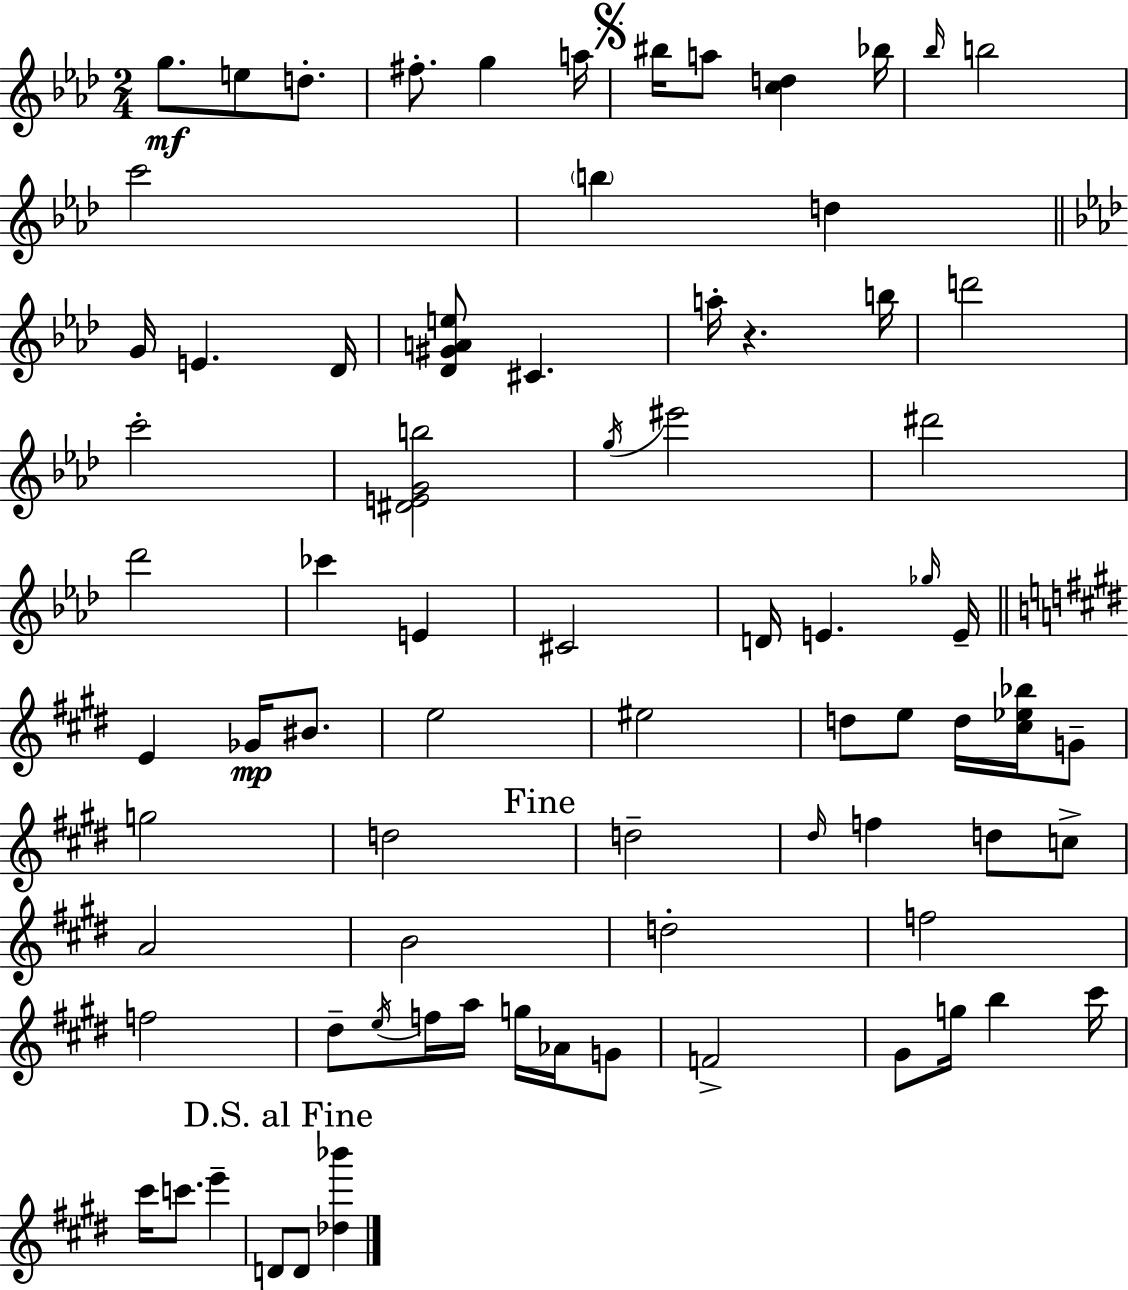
{
  \clef treble
  \numericTimeSignature
  \time 2/4
  \key f \minor
  g''8.\mf e''8 d''8.-. | fis''8.-. g''4 a''16 | \mark \markup { \musicglyph "scripts.segno" } bis''16 a''8 <c'' d''>4 bes''16 | \grace { bes''16 } b''2 | \break c'''2 | \parenthesize b''4 d''4 | \bar "||" \break \key aes \major g'16 e'4. des'16 | <des' gis' a' e''>8 cis'4. | a''16-. r4. b''16 | d'''2 | \break c'''2-. | <dis' e' g' b''>2 | \acciaccatura { g''16 } eis'''2 | dis'''2 | \break des'''2 | ces'''4 e'4 | cis'2 | d'16 e'4. \grace { ges''16 } e'16-- | \break \bar "||" \break \key e \major e'4 ges'16\mp bis'8. | e''2 | eis''2 | d''8 e''8 d''16 <cis'' ees'' bes''>16 g'8-- | \break g''2 | d''2 | \once \override Score.RehearsalMark.break-visibility = #begin-of-line-invisible \once \override Score.RehearsalMark.self-alignment-X = #RIGHT \mark "Fine" d''2-- | \grace { dis''16 } f''4 d''8 c''8-> | \break a'2 | b'2 | d''2-. | f''2 | \break f''2 | dis''8-- \acciaccatura { e''16 } f''16 a''16 g''16 aes'16 g'8 | f'2-> | gis'8 g''16 b''4 cis'''16 | \break cis'''16 c'''8. e'''4-- | d'8 d'8 <des'' bes'''>4 | \once \override Score.RehearsalMark.break-visibility = #begin-of-line-invisible \once \override Score.RehearsalMark.self-alignment-X = #RIGHT \mark "D.S. al Fine" \bar "|."
}